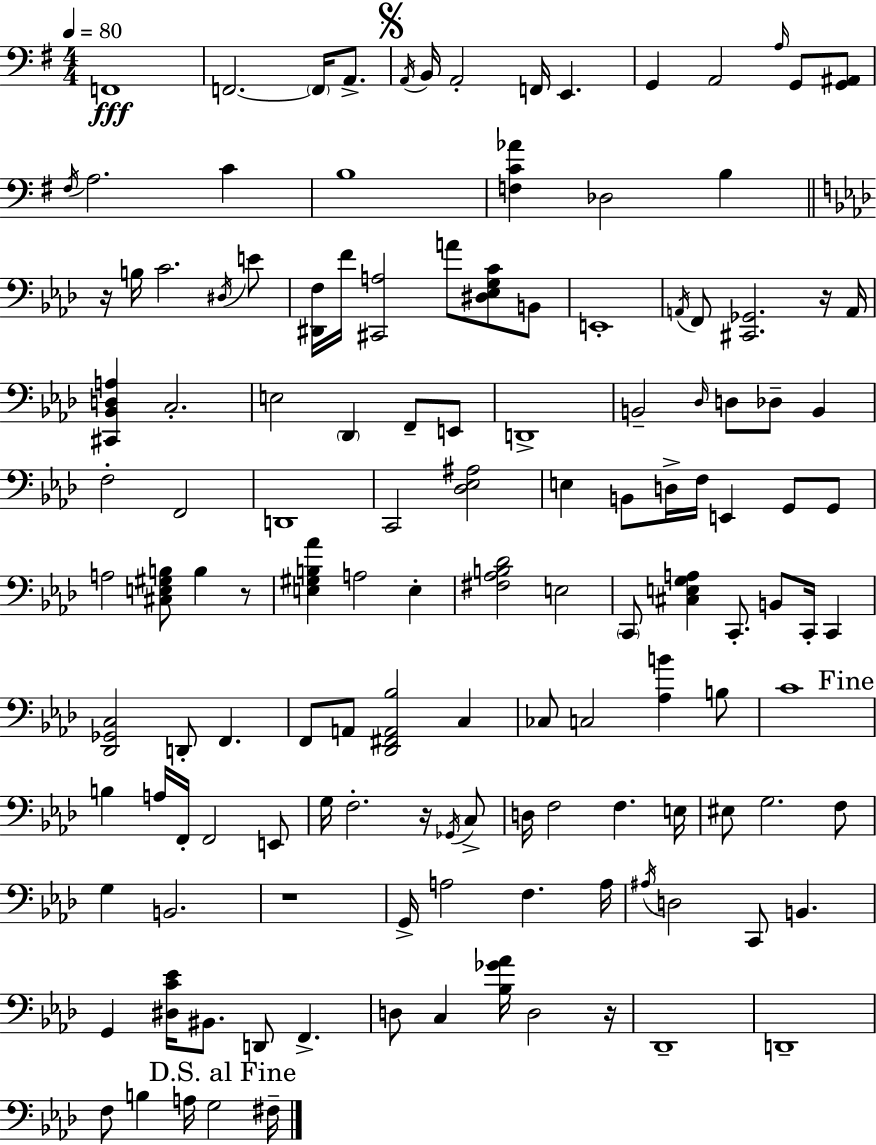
X:1
T:
M:4/4
L:1/8
Q:1/4=80
K:Em clef=bass
!fff!=F,,8 | =F,,6- =F,,/2 !accent!A,,3/2 !segno!| {/A,,/2} B,,/2 .A,,4 =F,,/2 E,,3 | G,,2 A,,4 {A,/2} G,, [G,,^A,,] |
{/F,/2} A,6 C2 | B,8 | [=F,C_A]2 _D,4 B,2 ||
K:Fm clef=bass
z/2 =B,/2 C6 {/^D,/2} =E | [^D,,F,]/2 F/2 [^C,,=A,]4 =A [^D,E,G,=C] =B,, | .=E,,8 | {/=A,,/2} F,, [^C,,_G,,]6 z/2 =A,,/2 |
[^C,,B,,=D,=A,]2 .=C,6 | =E,4 D,,2 !tenuto!F,, =E,, | !accent!=D,,8 | !tenuto!=B,,4 {D,/2} =D, !tenuto!_D, =B,,2 |
.F,4 F,,4 | =D,,8 | C,,4 [D,E,^A,]4 | =E,2 =B,, !accent!=D,/2 F,/2 =E,,2 G,, G,, |
=A,4 [^C,=E,^G,=B,] =B,2 z | [=E,^G,=B,A]2 =A,4 .=E,2 | [^F,A,=B,D]4 =E,4 | C,, [^C,=E,G,=A,]2 .=C,,3/2 =B,, .=C,,/2 =C,,2 |
[D,,_G,,C,]4 .=D,, F,,3 | F,, =A,, [D,,^F,,=A,,B,]4 C,2 | _C, =C,4 [A,=B]2 =B, | C8 "^Fine"|
=B,2 =A,/2 .F,,/2 F,,4 =E,, | G,/2 .F,6 z/2 {/_G,,/2} !accent!C, | =D,/2 F,4 F,3 =E,/2 | ^E, G,6 F, |
G,2 =B,,6 | z8 | !accent!G,,/2 =A,4 F,3 =A,/2 | {/^A,/2} =D,4 C,, =B,,3 |
G,,2 [^D,CE]/2 ^B,,3/2 =D,, !accent!F,,3 | =D, C,2 [B,_GA]/2 =D,4 z/2 | !tenuto!D,,8 | !tenuto!=D,,8 |
F, =B,2 =A,/2 G,4 !tenuto!^F,/2 "^D.S. al Fine"|]